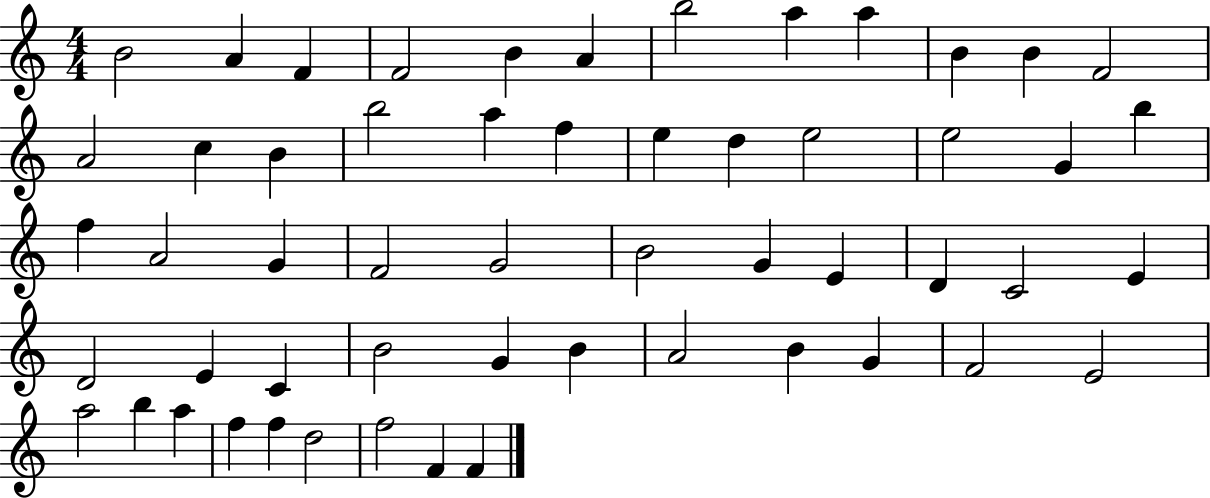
{
  \clef treble
  \numericTimeSignature
  \time 4/4
  \key c \major
  b'2 a'4 f'4 | f'2 b'4 a'4 | b''2 a''4 a''4 | b'4 b'4 f'2 | \break a'2 c''4 b'4 | b''2 a''4 f''4 | e''4 d''4 e''2 | e''2 g'4 b''4 | \break f''4 a'2 g'4 | f'2 g'2 | b'2 g'4 e'4 | d'4 c'2 e'4 | \break d'2 e'4 c'4 | b'2 g'4 b'4 | a'2 b'4 g'4 | f'2 e'2 | \break a''2 b''4 a''4 | f''4 f''4 d''2 | f''2 f'4 f'4 | \bar "|."
}